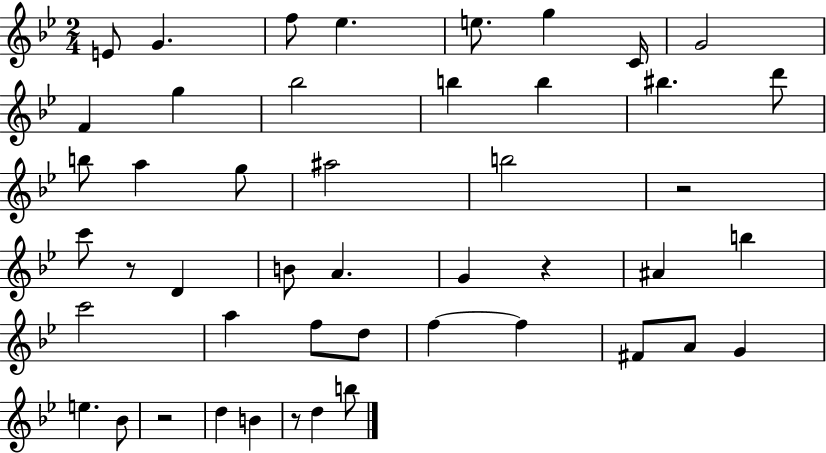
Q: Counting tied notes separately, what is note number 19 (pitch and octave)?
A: A#5